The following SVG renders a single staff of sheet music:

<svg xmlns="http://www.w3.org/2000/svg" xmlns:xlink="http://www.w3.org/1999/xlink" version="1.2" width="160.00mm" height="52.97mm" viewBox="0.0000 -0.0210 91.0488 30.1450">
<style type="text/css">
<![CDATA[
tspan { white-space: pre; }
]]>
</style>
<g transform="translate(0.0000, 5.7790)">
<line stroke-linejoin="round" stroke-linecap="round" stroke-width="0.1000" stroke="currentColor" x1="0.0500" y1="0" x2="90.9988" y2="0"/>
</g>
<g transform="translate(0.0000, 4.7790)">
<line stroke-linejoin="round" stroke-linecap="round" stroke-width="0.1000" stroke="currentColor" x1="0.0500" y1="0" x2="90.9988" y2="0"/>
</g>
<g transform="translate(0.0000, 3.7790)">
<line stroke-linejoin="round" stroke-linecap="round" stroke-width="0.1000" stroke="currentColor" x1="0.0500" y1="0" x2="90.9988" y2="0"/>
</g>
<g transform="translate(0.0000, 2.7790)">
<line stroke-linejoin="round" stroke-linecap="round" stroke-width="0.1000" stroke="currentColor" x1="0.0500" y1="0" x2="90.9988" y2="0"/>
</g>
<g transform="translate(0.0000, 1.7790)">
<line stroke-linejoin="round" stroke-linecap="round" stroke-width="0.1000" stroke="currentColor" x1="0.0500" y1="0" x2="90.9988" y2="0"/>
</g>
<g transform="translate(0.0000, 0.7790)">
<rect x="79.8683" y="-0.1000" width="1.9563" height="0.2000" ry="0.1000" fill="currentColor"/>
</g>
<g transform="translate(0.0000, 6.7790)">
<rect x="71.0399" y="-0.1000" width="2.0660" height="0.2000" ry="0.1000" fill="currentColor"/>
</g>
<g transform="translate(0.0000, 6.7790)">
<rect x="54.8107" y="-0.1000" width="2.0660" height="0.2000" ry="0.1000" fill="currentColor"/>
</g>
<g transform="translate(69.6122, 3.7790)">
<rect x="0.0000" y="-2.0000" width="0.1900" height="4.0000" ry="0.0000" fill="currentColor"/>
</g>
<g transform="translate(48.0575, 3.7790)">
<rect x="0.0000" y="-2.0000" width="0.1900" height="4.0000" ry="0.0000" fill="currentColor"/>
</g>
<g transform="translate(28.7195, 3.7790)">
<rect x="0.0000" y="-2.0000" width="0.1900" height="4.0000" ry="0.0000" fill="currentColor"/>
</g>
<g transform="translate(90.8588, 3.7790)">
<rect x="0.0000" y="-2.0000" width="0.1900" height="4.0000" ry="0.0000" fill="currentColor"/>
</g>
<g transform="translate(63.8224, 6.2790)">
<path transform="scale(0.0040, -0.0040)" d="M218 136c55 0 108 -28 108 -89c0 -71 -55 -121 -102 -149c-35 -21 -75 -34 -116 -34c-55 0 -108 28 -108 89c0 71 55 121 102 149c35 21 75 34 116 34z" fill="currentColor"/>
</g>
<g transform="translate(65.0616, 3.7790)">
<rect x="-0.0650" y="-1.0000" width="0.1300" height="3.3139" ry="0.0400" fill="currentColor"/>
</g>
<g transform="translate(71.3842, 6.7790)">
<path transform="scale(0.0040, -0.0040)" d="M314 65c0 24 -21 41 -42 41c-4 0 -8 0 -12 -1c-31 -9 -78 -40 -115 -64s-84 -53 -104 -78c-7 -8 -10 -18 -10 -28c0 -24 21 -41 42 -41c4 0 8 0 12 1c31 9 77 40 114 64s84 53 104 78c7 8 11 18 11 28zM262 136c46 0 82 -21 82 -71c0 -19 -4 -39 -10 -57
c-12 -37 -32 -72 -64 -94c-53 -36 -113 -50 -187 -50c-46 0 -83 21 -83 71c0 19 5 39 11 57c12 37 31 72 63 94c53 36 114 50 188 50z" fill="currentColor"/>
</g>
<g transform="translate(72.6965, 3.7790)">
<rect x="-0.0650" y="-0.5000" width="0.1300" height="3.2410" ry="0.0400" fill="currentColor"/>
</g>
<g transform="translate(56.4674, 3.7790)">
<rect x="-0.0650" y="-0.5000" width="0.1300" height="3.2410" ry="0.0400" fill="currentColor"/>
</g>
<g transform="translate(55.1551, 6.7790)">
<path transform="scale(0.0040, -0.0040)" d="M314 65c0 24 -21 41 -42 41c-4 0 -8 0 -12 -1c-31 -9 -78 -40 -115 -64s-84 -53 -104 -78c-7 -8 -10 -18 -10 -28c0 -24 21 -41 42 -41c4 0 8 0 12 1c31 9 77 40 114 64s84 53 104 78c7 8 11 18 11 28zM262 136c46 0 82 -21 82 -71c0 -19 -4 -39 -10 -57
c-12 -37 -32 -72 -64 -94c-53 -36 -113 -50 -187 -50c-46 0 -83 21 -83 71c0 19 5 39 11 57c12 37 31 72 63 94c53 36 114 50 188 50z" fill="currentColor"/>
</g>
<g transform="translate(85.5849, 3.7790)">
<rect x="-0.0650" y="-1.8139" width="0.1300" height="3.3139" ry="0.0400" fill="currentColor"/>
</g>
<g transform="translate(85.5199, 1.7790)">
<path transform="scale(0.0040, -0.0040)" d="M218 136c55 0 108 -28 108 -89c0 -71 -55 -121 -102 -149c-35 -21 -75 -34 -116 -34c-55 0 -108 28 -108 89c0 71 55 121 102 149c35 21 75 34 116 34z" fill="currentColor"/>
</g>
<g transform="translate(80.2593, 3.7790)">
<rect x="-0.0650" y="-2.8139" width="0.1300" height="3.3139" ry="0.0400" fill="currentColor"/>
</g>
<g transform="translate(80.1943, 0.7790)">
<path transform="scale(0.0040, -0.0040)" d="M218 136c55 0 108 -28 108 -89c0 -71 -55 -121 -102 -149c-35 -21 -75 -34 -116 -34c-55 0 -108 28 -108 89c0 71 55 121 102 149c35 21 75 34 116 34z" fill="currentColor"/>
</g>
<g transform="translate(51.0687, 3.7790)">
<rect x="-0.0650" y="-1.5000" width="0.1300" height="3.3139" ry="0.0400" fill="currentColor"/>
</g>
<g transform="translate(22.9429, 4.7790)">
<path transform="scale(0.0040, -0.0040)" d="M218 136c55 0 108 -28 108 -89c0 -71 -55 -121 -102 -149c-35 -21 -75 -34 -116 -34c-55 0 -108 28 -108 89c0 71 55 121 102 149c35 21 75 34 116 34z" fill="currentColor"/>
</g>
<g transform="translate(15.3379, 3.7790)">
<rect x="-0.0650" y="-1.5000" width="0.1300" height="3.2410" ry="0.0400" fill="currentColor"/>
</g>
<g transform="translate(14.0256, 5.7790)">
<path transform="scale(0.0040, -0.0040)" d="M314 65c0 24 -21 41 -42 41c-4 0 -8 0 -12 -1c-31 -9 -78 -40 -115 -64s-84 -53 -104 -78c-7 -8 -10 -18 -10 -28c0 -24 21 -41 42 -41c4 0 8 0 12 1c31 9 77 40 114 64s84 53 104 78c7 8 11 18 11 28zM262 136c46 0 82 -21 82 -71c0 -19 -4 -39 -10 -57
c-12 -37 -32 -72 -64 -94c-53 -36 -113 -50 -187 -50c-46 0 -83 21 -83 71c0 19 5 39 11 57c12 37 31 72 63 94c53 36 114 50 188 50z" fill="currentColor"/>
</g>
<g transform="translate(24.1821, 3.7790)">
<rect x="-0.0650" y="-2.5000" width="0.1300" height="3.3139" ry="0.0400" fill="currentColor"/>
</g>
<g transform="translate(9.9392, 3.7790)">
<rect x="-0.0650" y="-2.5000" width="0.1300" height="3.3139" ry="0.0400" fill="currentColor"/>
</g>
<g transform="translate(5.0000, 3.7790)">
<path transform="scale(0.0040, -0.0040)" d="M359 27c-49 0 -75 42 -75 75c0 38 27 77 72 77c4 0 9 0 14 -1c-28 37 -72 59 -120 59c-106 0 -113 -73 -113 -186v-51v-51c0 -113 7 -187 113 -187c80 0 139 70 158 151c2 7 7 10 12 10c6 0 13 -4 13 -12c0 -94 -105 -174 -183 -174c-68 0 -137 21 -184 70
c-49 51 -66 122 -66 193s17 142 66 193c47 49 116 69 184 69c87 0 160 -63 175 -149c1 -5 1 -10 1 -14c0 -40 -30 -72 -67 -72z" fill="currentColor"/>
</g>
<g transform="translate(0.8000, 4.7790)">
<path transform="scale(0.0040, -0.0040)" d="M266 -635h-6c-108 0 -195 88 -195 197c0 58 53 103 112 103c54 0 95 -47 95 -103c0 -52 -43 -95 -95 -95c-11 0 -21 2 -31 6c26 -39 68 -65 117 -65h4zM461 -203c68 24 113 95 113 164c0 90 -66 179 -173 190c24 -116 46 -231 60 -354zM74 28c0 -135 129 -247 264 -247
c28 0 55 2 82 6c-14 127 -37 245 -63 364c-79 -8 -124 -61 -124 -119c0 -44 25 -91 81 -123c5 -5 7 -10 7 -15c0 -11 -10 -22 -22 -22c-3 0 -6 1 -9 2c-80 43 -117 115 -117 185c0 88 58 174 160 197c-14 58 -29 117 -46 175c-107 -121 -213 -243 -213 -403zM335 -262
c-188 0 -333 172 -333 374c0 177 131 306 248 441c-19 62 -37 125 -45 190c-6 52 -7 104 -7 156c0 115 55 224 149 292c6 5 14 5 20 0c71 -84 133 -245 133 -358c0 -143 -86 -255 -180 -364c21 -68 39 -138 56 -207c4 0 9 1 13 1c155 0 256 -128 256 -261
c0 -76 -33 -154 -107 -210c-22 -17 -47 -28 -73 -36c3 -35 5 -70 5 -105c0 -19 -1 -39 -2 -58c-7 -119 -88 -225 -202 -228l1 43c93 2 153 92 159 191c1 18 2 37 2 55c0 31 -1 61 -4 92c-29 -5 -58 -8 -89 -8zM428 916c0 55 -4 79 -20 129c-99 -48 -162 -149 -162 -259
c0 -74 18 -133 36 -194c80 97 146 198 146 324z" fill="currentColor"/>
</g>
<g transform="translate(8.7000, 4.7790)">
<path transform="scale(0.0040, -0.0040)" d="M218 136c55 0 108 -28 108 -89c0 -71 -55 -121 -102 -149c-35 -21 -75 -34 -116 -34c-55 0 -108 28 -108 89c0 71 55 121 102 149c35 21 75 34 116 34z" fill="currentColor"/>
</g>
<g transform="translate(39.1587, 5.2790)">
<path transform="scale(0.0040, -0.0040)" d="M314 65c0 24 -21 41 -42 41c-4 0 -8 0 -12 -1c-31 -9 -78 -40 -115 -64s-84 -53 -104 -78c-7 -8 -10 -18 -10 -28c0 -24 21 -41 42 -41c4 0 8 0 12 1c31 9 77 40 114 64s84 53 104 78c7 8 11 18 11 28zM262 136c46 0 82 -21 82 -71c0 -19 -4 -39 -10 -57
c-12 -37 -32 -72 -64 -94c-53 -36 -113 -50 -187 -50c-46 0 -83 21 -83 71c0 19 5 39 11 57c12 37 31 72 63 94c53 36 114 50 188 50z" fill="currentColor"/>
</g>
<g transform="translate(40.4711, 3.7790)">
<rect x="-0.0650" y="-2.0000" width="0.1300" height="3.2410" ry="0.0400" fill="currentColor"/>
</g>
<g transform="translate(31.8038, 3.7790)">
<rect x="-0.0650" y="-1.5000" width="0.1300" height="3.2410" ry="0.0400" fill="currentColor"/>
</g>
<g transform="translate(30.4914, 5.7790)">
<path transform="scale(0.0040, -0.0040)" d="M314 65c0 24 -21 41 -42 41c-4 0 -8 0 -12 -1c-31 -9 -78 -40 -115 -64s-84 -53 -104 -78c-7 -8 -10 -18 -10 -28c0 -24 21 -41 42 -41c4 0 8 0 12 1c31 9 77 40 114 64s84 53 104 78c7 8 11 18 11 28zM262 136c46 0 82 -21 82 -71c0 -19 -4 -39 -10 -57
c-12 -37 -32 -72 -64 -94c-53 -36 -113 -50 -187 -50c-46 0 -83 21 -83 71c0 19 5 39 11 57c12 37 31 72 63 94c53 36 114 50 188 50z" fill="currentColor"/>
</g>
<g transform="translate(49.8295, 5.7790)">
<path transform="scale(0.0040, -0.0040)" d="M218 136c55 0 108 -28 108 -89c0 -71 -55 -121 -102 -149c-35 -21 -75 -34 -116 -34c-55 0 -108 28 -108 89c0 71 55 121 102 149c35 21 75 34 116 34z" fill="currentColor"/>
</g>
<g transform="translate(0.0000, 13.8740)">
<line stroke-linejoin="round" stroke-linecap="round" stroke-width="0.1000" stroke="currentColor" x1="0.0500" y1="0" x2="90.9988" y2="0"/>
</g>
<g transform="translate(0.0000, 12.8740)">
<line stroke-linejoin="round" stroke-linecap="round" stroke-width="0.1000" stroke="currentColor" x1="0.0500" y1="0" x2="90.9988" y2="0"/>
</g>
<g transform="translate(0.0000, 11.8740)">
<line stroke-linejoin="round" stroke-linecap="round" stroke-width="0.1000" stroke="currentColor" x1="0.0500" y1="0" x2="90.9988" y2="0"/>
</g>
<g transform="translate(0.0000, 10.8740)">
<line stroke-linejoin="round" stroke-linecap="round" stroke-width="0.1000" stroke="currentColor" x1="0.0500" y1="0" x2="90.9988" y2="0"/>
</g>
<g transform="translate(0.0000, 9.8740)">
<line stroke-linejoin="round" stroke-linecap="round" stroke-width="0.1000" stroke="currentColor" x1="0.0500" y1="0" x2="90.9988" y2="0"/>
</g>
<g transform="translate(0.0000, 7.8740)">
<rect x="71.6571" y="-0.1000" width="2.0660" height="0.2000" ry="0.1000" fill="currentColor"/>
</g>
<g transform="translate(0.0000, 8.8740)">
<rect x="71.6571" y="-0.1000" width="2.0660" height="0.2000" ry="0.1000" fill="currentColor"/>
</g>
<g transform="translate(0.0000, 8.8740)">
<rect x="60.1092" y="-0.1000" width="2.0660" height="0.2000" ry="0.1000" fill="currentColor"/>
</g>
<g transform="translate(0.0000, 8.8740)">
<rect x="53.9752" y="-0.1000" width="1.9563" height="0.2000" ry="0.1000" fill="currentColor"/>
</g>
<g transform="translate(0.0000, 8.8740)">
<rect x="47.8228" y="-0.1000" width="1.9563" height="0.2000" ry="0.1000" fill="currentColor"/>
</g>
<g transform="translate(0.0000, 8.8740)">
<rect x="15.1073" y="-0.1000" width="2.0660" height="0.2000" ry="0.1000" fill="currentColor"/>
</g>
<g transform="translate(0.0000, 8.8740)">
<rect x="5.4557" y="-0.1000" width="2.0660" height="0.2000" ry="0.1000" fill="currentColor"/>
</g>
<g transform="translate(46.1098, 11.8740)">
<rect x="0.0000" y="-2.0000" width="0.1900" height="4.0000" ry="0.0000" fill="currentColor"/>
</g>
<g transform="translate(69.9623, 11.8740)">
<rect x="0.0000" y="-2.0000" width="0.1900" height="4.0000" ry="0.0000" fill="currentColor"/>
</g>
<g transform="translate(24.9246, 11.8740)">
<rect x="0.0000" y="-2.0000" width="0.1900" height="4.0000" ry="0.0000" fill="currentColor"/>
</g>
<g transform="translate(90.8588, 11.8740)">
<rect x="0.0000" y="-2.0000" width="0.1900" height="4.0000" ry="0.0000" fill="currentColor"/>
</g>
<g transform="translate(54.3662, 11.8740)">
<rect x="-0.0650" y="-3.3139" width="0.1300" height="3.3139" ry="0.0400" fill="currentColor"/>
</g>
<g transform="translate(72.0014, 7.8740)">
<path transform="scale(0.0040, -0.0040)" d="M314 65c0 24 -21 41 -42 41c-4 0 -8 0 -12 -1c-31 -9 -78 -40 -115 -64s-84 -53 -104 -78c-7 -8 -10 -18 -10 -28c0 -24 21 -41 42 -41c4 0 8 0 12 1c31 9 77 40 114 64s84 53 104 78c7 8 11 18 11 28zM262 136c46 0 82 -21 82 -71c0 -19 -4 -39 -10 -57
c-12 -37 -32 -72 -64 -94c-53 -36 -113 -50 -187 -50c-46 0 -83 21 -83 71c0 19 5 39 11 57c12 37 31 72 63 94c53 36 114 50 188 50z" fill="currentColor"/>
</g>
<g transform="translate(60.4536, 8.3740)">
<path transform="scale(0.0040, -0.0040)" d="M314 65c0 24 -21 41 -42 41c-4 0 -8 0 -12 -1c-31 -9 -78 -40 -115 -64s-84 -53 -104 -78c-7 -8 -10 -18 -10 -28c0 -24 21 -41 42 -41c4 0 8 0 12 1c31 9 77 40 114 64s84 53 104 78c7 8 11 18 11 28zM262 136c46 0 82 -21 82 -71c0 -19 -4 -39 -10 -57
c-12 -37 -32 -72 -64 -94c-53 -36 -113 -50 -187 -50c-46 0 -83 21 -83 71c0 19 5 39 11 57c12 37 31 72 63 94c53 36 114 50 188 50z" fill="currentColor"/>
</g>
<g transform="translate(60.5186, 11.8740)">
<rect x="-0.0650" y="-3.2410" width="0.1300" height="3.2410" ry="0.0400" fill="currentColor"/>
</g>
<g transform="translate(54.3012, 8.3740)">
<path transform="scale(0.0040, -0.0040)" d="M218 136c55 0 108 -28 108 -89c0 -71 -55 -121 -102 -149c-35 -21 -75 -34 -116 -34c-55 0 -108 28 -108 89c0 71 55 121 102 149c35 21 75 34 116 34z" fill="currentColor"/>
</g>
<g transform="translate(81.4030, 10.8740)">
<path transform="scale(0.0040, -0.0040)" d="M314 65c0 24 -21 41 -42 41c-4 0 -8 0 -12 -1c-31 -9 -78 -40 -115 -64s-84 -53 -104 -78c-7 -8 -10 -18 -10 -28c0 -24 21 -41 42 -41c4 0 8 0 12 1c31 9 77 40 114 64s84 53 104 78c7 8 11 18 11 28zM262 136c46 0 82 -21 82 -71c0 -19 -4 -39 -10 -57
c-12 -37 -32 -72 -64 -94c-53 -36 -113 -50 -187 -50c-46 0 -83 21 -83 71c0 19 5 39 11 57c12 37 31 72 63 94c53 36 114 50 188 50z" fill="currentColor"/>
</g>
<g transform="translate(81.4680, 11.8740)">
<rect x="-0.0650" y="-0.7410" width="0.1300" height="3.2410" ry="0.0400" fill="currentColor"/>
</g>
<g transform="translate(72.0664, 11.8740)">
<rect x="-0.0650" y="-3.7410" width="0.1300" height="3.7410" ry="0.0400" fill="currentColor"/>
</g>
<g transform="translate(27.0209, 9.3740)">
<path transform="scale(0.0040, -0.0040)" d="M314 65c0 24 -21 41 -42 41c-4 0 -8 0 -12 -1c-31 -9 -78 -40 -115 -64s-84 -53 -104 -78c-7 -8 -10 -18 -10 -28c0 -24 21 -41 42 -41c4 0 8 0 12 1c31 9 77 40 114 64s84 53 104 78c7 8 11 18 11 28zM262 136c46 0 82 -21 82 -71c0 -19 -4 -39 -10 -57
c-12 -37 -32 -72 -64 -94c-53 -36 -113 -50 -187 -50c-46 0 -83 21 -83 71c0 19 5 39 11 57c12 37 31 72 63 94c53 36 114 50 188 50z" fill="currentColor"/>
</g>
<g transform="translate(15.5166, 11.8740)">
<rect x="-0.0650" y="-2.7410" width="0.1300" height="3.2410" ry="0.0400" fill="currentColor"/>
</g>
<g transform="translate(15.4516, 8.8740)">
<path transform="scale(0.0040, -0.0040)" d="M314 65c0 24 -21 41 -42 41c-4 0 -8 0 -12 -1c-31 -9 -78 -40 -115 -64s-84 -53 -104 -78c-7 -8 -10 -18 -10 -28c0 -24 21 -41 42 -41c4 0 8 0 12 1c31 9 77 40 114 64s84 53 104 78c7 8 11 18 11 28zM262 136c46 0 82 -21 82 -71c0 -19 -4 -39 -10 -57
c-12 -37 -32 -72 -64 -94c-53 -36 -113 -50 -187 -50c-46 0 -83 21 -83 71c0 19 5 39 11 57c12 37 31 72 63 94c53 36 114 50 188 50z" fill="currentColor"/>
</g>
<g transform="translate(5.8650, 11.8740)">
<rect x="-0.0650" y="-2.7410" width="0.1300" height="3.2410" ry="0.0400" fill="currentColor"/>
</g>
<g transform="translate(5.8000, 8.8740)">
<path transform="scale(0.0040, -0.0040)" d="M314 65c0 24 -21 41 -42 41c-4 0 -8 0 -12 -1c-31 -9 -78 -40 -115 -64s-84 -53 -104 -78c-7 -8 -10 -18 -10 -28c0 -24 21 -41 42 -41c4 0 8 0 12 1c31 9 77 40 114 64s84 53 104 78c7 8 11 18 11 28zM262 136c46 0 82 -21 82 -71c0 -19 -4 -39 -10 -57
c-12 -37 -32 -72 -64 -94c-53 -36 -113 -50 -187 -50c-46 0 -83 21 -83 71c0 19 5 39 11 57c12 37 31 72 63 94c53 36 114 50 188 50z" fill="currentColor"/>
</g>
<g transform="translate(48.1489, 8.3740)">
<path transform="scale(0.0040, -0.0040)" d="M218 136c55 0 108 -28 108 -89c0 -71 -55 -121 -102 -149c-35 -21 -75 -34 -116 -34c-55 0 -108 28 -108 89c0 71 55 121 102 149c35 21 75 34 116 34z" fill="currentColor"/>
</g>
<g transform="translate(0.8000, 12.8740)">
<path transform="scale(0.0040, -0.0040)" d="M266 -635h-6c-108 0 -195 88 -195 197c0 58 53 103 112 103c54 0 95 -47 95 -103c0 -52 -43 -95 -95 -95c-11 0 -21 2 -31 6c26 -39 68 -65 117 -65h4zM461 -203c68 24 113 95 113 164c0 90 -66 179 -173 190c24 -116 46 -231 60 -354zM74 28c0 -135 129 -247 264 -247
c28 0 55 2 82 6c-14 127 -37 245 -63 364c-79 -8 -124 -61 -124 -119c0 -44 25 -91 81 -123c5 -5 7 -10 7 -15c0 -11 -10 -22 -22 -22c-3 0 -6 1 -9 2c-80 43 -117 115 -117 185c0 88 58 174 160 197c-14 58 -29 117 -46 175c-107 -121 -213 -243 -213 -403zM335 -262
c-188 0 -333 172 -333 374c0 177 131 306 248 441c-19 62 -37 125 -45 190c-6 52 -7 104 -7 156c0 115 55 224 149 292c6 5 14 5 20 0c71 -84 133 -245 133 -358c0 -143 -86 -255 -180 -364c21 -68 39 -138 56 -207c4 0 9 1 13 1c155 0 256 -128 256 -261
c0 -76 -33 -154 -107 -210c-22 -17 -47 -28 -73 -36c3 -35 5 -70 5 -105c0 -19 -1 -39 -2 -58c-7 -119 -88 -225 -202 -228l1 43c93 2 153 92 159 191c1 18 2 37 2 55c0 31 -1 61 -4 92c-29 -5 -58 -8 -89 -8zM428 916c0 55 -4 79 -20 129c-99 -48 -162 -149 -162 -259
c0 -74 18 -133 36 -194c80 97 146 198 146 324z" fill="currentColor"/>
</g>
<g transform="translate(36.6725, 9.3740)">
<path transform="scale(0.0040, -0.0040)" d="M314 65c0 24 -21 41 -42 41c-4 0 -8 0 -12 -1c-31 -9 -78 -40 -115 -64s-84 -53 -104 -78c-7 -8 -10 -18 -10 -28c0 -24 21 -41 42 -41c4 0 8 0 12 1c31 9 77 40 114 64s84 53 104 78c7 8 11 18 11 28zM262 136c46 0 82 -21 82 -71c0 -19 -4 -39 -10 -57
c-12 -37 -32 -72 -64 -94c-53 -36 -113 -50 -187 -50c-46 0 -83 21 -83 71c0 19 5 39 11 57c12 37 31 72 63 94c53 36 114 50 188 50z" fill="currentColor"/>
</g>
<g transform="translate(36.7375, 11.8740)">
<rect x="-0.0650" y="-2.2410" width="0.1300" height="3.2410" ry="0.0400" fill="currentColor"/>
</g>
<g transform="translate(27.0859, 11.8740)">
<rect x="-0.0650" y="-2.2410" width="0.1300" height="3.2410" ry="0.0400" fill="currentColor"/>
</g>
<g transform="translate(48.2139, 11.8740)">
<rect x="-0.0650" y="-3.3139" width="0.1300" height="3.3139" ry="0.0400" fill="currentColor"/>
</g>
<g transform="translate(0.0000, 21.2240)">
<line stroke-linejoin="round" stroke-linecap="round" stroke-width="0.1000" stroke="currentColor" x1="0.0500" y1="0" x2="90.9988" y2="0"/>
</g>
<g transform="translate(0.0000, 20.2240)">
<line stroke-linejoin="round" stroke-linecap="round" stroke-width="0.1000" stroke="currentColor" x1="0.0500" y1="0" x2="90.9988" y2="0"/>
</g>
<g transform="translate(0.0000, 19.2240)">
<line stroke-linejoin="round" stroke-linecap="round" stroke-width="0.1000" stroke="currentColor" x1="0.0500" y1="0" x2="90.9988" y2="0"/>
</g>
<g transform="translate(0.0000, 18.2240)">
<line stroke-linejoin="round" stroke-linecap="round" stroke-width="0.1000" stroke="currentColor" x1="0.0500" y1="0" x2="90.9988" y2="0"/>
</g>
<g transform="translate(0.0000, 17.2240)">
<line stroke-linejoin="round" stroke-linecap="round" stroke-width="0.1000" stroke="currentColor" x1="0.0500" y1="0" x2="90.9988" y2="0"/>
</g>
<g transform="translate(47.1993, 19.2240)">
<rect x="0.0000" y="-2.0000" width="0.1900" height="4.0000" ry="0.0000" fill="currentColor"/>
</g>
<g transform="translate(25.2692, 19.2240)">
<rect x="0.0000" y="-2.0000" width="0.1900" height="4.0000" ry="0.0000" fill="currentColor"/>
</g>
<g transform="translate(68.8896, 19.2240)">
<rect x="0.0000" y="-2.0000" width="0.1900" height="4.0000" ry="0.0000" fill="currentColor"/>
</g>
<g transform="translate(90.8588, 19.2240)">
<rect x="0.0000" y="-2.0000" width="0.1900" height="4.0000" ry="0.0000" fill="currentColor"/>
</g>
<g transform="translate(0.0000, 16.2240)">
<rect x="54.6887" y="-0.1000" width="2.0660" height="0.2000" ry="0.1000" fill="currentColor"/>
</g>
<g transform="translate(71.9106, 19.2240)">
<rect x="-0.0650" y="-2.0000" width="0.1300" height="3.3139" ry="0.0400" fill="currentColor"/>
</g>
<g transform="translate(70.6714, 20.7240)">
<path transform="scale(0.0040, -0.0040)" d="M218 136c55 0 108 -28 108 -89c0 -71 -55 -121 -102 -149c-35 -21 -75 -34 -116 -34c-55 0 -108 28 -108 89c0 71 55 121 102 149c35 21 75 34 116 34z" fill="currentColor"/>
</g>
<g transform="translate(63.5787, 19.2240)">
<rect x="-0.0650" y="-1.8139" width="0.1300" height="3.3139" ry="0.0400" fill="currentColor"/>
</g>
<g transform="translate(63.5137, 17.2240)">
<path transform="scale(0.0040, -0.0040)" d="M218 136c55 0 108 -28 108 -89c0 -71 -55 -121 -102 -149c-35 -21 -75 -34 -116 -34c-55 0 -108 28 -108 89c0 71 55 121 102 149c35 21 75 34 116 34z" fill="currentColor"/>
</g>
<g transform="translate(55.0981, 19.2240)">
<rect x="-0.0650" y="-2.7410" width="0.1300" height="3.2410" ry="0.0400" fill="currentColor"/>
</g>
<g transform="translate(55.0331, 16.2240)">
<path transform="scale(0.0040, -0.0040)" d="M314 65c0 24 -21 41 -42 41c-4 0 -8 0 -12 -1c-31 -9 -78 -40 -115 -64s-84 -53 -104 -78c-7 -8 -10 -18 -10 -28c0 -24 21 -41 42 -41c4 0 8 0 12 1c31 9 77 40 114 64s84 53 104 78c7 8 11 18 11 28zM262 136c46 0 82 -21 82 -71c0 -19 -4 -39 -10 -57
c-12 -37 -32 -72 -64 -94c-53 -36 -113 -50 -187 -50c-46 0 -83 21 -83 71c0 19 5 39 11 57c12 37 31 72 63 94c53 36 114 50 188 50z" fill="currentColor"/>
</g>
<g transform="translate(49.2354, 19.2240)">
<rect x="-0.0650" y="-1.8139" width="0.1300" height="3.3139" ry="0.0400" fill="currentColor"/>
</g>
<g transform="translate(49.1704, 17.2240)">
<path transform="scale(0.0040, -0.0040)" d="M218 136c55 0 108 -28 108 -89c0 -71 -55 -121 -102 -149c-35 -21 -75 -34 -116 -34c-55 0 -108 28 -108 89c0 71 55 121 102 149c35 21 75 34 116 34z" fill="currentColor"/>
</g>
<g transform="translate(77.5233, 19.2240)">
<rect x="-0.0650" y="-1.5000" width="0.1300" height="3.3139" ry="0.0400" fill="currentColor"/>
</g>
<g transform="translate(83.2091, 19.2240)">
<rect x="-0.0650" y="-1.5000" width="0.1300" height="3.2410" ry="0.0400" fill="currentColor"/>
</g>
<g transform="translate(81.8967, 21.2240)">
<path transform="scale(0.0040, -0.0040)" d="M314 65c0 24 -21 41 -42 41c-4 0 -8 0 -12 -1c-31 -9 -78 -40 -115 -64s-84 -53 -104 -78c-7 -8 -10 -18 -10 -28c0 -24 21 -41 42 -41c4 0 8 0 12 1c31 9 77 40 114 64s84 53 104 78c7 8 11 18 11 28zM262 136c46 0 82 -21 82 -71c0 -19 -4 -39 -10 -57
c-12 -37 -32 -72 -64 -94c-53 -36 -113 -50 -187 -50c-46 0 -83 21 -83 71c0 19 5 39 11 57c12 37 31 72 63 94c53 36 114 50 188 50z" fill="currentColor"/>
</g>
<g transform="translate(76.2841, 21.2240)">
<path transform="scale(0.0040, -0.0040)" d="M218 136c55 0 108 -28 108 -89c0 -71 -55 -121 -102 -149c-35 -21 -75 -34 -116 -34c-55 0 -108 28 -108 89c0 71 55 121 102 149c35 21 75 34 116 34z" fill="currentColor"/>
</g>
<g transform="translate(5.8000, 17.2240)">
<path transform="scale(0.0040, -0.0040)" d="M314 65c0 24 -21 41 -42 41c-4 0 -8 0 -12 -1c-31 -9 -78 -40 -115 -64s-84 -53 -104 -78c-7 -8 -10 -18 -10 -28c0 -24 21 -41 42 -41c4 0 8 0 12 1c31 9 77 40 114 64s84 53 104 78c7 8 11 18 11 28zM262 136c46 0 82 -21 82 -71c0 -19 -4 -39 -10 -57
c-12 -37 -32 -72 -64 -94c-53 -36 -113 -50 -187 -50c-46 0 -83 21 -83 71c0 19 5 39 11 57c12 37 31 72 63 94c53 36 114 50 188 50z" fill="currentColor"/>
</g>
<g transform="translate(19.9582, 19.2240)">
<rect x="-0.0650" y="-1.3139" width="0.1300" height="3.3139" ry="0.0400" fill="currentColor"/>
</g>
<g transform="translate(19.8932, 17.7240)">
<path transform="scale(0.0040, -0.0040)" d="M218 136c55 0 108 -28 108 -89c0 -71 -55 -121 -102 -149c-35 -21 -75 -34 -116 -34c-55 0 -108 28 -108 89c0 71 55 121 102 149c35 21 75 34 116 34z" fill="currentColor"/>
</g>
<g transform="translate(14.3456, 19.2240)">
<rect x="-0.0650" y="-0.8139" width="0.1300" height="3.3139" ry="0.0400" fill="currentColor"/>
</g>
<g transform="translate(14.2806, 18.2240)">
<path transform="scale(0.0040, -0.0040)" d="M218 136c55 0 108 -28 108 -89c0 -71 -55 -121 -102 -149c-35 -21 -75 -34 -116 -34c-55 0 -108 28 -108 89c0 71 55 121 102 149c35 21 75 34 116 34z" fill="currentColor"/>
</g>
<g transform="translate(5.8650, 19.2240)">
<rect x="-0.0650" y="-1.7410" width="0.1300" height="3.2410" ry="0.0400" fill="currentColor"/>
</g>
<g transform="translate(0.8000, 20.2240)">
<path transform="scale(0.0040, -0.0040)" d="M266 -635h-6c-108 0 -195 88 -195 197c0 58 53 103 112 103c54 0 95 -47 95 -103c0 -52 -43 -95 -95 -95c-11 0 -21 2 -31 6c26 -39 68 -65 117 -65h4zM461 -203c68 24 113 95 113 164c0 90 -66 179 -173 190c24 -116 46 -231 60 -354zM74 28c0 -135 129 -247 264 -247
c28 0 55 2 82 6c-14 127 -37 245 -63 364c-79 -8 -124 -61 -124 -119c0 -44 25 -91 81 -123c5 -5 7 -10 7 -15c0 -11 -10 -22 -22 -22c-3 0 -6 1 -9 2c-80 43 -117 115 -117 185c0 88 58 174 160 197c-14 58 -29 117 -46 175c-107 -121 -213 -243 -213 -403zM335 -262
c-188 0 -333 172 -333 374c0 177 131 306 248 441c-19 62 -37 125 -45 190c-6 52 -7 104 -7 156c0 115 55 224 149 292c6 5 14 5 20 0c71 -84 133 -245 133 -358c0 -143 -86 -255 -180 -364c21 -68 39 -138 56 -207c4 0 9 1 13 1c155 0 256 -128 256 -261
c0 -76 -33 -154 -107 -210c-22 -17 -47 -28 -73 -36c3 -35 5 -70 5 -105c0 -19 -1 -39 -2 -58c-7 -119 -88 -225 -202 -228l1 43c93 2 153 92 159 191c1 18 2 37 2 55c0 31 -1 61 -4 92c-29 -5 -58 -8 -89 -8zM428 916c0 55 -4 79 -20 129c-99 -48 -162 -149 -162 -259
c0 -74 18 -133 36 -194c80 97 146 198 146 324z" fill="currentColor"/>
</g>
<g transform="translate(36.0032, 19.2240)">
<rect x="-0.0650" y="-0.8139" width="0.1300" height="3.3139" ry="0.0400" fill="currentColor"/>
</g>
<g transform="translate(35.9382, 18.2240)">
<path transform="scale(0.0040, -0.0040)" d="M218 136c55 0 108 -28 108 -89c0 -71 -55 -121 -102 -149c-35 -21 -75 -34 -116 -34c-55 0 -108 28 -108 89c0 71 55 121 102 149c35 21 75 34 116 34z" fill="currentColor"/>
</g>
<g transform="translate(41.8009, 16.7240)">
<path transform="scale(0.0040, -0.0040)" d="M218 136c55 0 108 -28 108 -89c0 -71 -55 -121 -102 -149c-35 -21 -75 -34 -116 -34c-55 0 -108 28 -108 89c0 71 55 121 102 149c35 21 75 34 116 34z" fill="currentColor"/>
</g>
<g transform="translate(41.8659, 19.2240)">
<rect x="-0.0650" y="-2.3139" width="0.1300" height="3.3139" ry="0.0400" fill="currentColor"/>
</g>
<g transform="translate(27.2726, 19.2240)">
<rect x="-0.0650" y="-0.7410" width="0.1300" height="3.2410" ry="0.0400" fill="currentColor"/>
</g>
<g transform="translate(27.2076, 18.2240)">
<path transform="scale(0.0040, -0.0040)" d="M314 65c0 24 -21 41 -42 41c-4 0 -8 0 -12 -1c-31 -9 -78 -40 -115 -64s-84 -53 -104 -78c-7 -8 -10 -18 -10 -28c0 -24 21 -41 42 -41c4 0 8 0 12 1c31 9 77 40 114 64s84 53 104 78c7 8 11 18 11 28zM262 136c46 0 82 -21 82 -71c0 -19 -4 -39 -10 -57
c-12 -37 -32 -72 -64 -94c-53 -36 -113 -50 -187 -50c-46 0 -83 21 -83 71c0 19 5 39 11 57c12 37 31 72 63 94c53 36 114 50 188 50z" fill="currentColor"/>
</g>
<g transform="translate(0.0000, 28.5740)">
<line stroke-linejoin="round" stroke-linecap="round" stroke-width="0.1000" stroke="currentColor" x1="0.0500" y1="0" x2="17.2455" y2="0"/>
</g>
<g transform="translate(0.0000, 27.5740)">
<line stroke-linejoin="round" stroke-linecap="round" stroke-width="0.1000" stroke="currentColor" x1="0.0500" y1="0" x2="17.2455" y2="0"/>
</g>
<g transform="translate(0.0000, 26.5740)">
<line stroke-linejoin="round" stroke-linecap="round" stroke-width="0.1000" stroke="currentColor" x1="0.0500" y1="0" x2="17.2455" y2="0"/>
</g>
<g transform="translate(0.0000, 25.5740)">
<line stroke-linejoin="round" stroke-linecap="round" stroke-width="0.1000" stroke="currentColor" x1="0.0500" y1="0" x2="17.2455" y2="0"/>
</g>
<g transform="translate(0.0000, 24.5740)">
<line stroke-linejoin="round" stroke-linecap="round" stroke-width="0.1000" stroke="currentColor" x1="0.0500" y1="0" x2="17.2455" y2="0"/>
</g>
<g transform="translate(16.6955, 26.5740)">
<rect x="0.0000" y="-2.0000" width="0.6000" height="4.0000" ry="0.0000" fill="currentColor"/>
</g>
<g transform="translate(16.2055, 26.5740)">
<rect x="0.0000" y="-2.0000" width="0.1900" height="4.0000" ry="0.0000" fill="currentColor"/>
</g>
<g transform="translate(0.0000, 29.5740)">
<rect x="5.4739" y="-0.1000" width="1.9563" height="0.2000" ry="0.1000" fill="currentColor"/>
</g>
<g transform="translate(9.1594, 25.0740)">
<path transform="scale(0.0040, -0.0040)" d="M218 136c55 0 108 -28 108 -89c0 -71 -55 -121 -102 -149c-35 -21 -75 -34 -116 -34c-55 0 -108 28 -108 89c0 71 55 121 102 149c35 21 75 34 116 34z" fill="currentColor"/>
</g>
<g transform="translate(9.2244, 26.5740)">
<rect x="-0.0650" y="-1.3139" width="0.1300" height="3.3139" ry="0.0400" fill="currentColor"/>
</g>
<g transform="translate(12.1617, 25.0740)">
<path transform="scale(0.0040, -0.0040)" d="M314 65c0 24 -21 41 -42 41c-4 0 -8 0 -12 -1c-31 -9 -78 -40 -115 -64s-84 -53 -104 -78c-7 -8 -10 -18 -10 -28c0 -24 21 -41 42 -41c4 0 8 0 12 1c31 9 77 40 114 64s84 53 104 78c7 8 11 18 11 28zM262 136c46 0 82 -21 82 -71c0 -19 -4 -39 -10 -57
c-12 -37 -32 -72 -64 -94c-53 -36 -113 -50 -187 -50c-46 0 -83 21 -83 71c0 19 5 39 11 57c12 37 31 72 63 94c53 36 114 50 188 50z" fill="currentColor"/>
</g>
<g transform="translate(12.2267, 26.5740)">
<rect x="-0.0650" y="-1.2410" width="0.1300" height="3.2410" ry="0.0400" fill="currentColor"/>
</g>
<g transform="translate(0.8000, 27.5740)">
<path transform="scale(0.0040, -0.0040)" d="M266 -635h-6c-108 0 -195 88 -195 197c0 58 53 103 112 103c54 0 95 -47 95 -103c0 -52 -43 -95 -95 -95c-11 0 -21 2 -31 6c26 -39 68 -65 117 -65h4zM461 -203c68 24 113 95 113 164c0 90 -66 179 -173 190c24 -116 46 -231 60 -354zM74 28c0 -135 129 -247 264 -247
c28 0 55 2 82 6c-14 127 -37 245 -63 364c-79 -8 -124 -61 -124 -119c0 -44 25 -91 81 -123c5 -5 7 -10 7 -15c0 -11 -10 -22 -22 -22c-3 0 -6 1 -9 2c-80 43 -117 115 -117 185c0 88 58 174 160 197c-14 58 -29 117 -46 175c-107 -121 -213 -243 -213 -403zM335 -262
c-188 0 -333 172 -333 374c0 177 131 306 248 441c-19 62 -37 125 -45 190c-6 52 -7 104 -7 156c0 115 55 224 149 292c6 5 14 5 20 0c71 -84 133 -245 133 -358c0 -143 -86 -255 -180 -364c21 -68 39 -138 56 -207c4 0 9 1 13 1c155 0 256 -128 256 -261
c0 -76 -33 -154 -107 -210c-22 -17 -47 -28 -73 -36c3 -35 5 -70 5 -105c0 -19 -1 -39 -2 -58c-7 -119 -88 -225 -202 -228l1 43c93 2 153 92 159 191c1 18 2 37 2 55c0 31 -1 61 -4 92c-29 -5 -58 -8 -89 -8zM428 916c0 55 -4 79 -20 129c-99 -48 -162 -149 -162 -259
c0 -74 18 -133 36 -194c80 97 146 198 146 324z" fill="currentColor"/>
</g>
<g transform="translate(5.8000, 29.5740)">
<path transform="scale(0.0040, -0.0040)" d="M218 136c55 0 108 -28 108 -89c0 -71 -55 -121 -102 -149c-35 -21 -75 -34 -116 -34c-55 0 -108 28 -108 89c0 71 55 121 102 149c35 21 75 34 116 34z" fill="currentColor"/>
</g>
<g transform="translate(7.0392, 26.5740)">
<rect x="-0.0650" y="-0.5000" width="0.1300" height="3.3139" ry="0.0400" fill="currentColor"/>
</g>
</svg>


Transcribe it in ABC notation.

X:1
T:
M:C
L:1/8
K:C
G2 E4 G2 | E4 F4 | E2 C4 D2 | C4 a2 f2 |
a4 a4 | g4 g4 | b2 b2 b4 | c'4 d4 |
f4 d2 e2 | d4 d2 g2 | f2 a4 f2 | F2 E2 E4 |
C2 e2 e4 |]